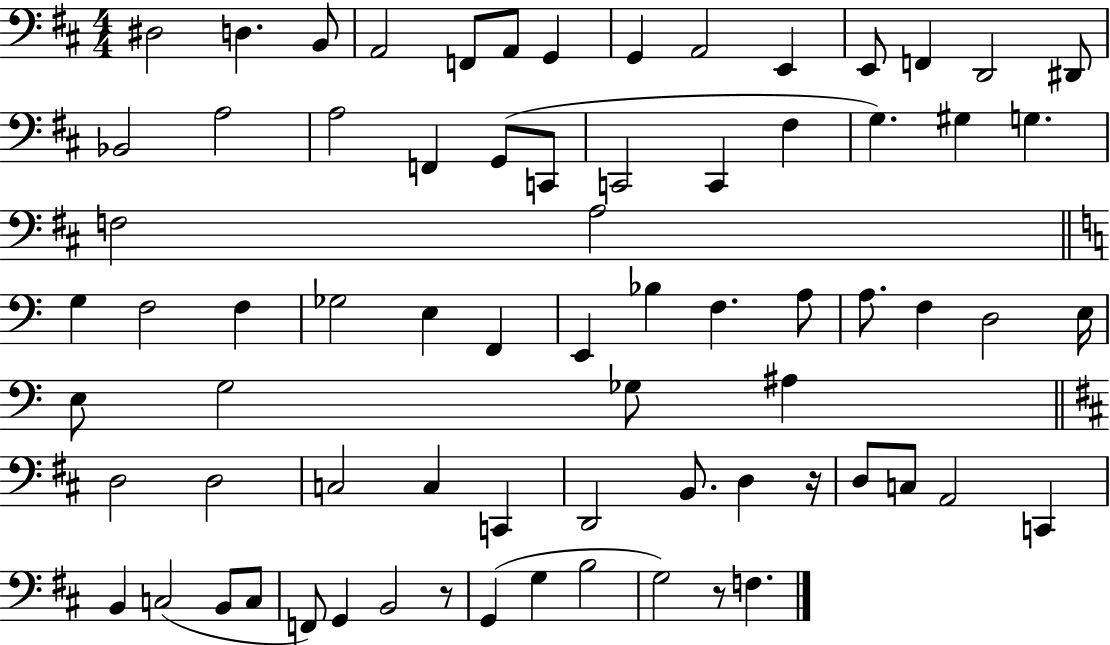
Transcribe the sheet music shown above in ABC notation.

X:1
T:
M:4/4
L:1/8
K:D clef=bass
^D,4 =D,3 B,, | A,,4 =F,, A,, G,,2 | G,,2 A,,4 E,,2 | E,, =F,,2 D,,4 ^D,, |
_B,,4 A,4 | A,4 =F,,2 (G,, =C,, | =C,,4 =C,,2 F,2 | G,3) ^G,2 =G,3 |
=F,4 A,4 ||
K:Am clef=bass
G,2 F,4 F,2 | _G,4 E,2 F,,2 | E,,2 _B,2 F,3 A, | A,3/2 F,2 D,4 E,/2 |
E, G,4 _G, ^A,2 ||
K:D clef=bass
D,4 D,4 | =C,4 =C,2 =C,,2 | D,,4 B,,3/2 D,2 z/2 | D, =C, A,,4 =C,,2 |
B,,2 (=C,4 B,, =C, | =F,,) G,,2 B,,4 z | (G,,2 G,2 B,4 | G,4) z =F,3 |]